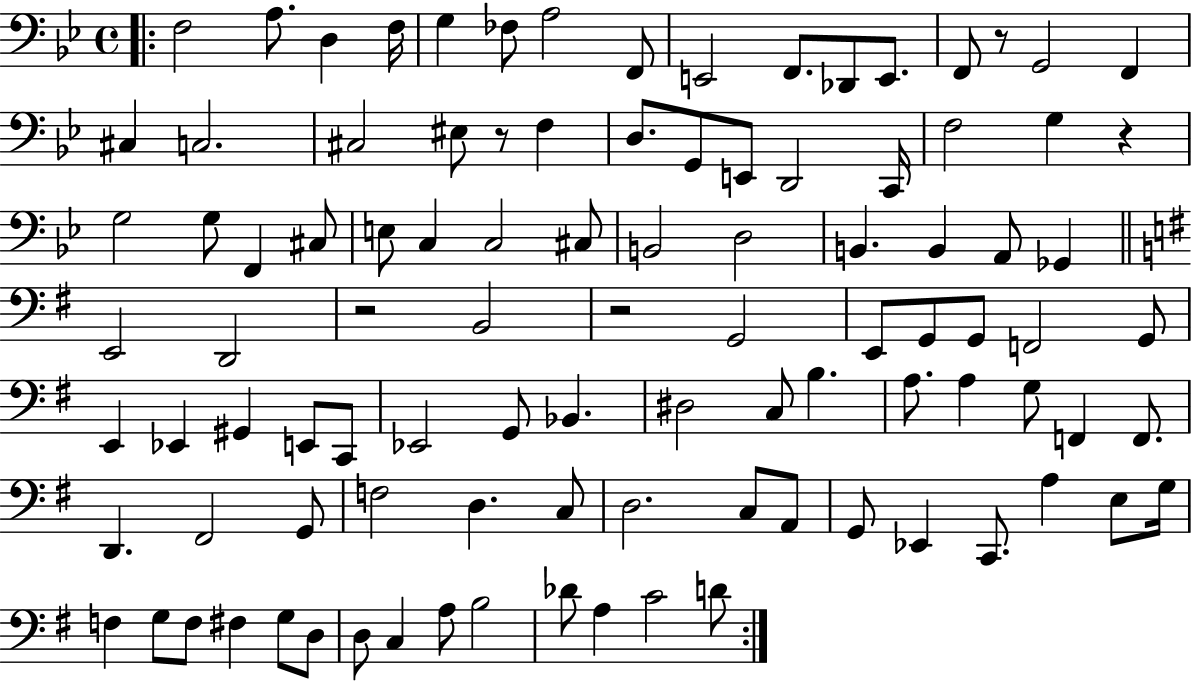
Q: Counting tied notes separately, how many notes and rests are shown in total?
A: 100